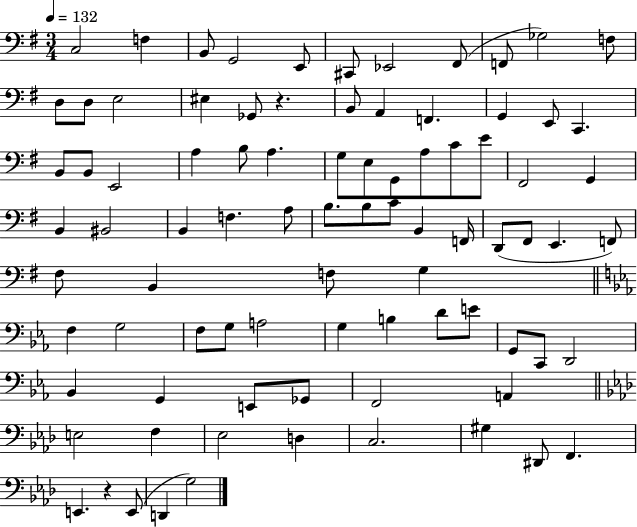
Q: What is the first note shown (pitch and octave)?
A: C3